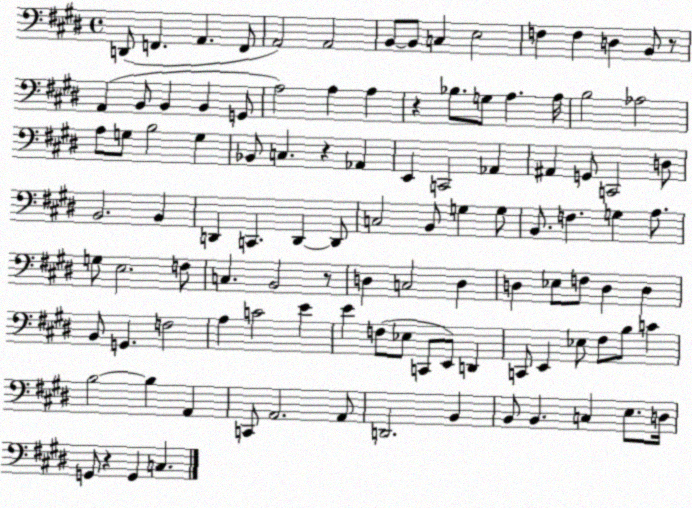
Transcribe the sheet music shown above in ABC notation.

X:1
T:
M:C
L:1/8
K:E clef=bass
(=D,, =F,,3 A,,3 =F,, | A,,4) A,,4 | B,,- B,, =C,2 E,4 | =F,2 =F,2 =D,2 B,, z |
(A,,2 B,, B,,2 B,,2 =G,, | A,4) A,2 A,2 | z2 _B,3/2 =G, A,3 A,/2 | B,4 _A,4 |
A, =G, B,4 =G,2 | _B,, =C,3 z2 _A,,2 | E,,2 =C,,4 _A,,2 | ^A,,2 =G,, =C,,4 =D, |
B,,6 B,,2 | =D,,2 =C,,3 =D,,2- =D,, | =C,4 B,, =G,2 =G, | B,,3/2 =F,3 =G,2 A,3/2 |
=G, E,6 =F, | =C,3 B,,4 z | =D,2 =C,4 =D,2 | =D,2 _E, =F, =D,2 =D,2 |
B,, =G,,3 =F,4 | A,2 =C4 E2 | E2 (=F, _E, =C,, =E,,) =D,,2 | =C,, E,,2 _E, F, B, =C2 |
B,4- B,2 A,,2 | =C,, A,,6 A,, | =D,,6 B,,2 | B,, B,,3 =C,2 E,3/2 =D,/2 |
=G,, z2 =G,,2 =C,3 |]